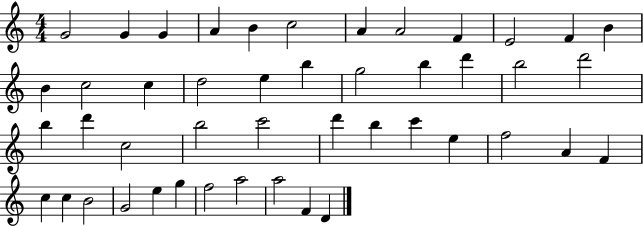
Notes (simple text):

G4/h G4/q G4/q A4/q B4/q C5/h A4/q A4/h F4/q E4/h F4/q B4/q B4/q C5/h C5/q D5/h E5/q B5/q G5/h B5/q D6/q B5/h D6/h B5/q D6/q C5/h B5/h C6/h D6/q B5/q C6/q E5/q F5/h A4/q F4/q C5/q C5/q B4/h G4/h E5/q G5/q F5/h A5/h A5/h F4/q D4/q